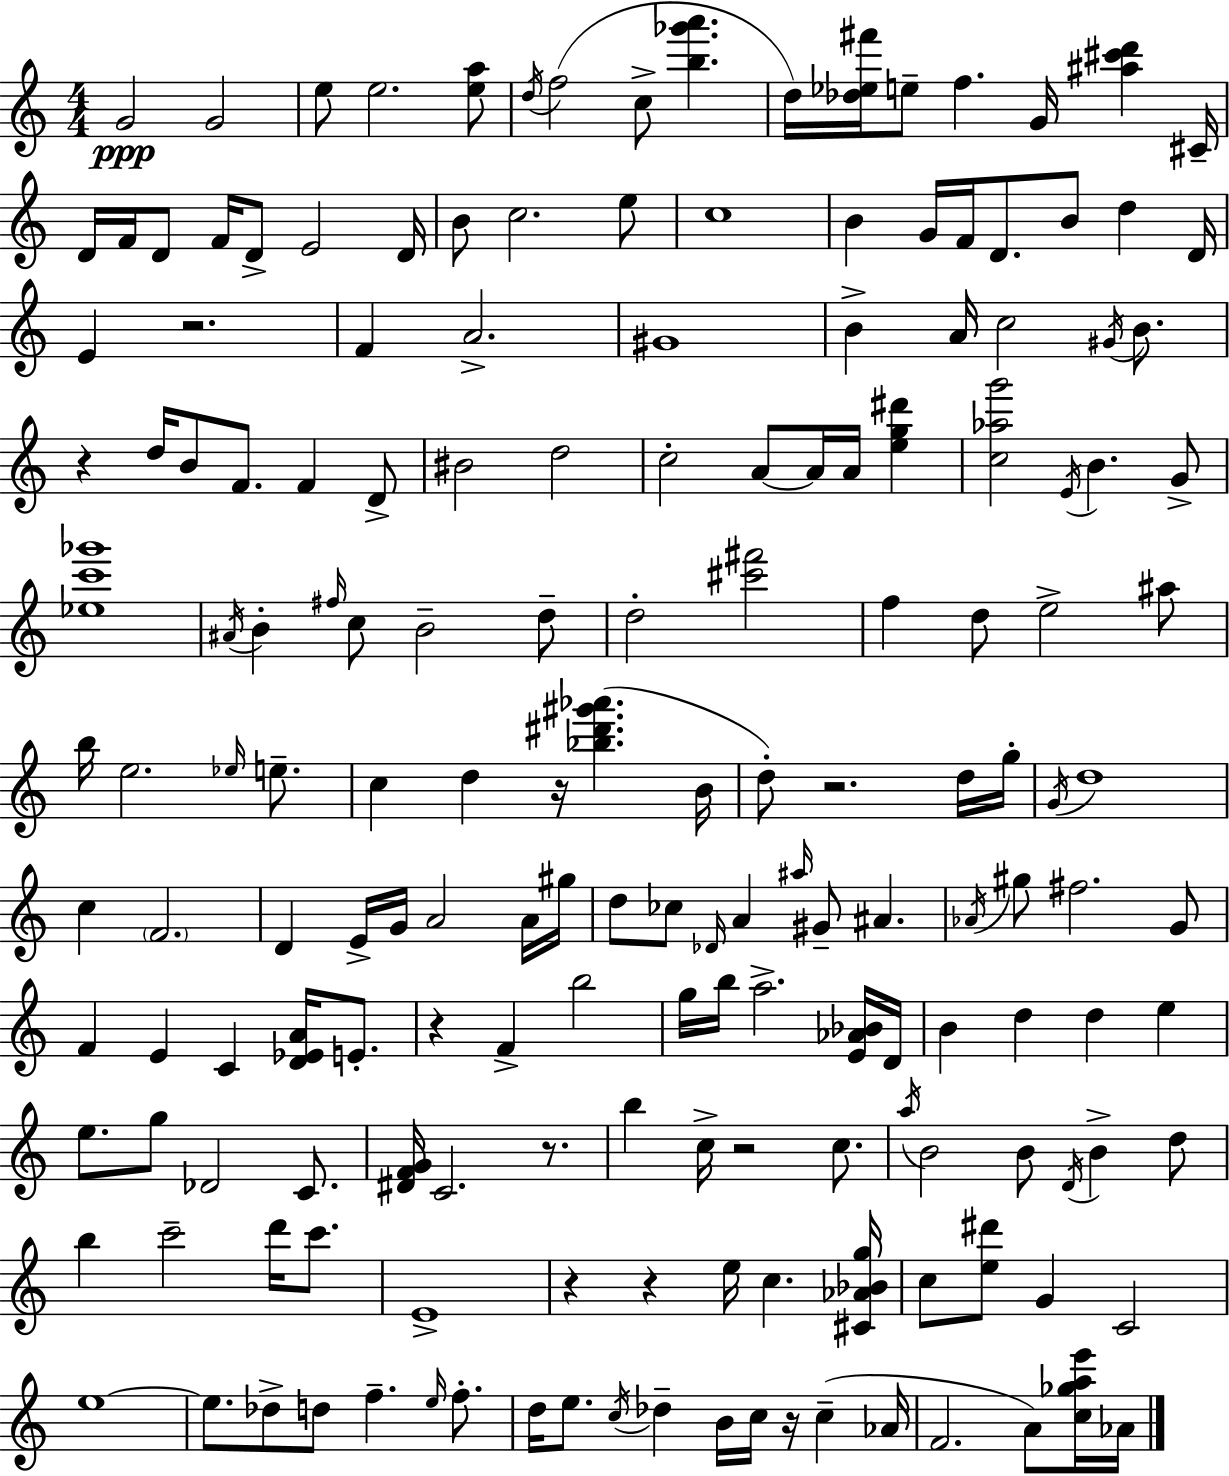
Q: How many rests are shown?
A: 10